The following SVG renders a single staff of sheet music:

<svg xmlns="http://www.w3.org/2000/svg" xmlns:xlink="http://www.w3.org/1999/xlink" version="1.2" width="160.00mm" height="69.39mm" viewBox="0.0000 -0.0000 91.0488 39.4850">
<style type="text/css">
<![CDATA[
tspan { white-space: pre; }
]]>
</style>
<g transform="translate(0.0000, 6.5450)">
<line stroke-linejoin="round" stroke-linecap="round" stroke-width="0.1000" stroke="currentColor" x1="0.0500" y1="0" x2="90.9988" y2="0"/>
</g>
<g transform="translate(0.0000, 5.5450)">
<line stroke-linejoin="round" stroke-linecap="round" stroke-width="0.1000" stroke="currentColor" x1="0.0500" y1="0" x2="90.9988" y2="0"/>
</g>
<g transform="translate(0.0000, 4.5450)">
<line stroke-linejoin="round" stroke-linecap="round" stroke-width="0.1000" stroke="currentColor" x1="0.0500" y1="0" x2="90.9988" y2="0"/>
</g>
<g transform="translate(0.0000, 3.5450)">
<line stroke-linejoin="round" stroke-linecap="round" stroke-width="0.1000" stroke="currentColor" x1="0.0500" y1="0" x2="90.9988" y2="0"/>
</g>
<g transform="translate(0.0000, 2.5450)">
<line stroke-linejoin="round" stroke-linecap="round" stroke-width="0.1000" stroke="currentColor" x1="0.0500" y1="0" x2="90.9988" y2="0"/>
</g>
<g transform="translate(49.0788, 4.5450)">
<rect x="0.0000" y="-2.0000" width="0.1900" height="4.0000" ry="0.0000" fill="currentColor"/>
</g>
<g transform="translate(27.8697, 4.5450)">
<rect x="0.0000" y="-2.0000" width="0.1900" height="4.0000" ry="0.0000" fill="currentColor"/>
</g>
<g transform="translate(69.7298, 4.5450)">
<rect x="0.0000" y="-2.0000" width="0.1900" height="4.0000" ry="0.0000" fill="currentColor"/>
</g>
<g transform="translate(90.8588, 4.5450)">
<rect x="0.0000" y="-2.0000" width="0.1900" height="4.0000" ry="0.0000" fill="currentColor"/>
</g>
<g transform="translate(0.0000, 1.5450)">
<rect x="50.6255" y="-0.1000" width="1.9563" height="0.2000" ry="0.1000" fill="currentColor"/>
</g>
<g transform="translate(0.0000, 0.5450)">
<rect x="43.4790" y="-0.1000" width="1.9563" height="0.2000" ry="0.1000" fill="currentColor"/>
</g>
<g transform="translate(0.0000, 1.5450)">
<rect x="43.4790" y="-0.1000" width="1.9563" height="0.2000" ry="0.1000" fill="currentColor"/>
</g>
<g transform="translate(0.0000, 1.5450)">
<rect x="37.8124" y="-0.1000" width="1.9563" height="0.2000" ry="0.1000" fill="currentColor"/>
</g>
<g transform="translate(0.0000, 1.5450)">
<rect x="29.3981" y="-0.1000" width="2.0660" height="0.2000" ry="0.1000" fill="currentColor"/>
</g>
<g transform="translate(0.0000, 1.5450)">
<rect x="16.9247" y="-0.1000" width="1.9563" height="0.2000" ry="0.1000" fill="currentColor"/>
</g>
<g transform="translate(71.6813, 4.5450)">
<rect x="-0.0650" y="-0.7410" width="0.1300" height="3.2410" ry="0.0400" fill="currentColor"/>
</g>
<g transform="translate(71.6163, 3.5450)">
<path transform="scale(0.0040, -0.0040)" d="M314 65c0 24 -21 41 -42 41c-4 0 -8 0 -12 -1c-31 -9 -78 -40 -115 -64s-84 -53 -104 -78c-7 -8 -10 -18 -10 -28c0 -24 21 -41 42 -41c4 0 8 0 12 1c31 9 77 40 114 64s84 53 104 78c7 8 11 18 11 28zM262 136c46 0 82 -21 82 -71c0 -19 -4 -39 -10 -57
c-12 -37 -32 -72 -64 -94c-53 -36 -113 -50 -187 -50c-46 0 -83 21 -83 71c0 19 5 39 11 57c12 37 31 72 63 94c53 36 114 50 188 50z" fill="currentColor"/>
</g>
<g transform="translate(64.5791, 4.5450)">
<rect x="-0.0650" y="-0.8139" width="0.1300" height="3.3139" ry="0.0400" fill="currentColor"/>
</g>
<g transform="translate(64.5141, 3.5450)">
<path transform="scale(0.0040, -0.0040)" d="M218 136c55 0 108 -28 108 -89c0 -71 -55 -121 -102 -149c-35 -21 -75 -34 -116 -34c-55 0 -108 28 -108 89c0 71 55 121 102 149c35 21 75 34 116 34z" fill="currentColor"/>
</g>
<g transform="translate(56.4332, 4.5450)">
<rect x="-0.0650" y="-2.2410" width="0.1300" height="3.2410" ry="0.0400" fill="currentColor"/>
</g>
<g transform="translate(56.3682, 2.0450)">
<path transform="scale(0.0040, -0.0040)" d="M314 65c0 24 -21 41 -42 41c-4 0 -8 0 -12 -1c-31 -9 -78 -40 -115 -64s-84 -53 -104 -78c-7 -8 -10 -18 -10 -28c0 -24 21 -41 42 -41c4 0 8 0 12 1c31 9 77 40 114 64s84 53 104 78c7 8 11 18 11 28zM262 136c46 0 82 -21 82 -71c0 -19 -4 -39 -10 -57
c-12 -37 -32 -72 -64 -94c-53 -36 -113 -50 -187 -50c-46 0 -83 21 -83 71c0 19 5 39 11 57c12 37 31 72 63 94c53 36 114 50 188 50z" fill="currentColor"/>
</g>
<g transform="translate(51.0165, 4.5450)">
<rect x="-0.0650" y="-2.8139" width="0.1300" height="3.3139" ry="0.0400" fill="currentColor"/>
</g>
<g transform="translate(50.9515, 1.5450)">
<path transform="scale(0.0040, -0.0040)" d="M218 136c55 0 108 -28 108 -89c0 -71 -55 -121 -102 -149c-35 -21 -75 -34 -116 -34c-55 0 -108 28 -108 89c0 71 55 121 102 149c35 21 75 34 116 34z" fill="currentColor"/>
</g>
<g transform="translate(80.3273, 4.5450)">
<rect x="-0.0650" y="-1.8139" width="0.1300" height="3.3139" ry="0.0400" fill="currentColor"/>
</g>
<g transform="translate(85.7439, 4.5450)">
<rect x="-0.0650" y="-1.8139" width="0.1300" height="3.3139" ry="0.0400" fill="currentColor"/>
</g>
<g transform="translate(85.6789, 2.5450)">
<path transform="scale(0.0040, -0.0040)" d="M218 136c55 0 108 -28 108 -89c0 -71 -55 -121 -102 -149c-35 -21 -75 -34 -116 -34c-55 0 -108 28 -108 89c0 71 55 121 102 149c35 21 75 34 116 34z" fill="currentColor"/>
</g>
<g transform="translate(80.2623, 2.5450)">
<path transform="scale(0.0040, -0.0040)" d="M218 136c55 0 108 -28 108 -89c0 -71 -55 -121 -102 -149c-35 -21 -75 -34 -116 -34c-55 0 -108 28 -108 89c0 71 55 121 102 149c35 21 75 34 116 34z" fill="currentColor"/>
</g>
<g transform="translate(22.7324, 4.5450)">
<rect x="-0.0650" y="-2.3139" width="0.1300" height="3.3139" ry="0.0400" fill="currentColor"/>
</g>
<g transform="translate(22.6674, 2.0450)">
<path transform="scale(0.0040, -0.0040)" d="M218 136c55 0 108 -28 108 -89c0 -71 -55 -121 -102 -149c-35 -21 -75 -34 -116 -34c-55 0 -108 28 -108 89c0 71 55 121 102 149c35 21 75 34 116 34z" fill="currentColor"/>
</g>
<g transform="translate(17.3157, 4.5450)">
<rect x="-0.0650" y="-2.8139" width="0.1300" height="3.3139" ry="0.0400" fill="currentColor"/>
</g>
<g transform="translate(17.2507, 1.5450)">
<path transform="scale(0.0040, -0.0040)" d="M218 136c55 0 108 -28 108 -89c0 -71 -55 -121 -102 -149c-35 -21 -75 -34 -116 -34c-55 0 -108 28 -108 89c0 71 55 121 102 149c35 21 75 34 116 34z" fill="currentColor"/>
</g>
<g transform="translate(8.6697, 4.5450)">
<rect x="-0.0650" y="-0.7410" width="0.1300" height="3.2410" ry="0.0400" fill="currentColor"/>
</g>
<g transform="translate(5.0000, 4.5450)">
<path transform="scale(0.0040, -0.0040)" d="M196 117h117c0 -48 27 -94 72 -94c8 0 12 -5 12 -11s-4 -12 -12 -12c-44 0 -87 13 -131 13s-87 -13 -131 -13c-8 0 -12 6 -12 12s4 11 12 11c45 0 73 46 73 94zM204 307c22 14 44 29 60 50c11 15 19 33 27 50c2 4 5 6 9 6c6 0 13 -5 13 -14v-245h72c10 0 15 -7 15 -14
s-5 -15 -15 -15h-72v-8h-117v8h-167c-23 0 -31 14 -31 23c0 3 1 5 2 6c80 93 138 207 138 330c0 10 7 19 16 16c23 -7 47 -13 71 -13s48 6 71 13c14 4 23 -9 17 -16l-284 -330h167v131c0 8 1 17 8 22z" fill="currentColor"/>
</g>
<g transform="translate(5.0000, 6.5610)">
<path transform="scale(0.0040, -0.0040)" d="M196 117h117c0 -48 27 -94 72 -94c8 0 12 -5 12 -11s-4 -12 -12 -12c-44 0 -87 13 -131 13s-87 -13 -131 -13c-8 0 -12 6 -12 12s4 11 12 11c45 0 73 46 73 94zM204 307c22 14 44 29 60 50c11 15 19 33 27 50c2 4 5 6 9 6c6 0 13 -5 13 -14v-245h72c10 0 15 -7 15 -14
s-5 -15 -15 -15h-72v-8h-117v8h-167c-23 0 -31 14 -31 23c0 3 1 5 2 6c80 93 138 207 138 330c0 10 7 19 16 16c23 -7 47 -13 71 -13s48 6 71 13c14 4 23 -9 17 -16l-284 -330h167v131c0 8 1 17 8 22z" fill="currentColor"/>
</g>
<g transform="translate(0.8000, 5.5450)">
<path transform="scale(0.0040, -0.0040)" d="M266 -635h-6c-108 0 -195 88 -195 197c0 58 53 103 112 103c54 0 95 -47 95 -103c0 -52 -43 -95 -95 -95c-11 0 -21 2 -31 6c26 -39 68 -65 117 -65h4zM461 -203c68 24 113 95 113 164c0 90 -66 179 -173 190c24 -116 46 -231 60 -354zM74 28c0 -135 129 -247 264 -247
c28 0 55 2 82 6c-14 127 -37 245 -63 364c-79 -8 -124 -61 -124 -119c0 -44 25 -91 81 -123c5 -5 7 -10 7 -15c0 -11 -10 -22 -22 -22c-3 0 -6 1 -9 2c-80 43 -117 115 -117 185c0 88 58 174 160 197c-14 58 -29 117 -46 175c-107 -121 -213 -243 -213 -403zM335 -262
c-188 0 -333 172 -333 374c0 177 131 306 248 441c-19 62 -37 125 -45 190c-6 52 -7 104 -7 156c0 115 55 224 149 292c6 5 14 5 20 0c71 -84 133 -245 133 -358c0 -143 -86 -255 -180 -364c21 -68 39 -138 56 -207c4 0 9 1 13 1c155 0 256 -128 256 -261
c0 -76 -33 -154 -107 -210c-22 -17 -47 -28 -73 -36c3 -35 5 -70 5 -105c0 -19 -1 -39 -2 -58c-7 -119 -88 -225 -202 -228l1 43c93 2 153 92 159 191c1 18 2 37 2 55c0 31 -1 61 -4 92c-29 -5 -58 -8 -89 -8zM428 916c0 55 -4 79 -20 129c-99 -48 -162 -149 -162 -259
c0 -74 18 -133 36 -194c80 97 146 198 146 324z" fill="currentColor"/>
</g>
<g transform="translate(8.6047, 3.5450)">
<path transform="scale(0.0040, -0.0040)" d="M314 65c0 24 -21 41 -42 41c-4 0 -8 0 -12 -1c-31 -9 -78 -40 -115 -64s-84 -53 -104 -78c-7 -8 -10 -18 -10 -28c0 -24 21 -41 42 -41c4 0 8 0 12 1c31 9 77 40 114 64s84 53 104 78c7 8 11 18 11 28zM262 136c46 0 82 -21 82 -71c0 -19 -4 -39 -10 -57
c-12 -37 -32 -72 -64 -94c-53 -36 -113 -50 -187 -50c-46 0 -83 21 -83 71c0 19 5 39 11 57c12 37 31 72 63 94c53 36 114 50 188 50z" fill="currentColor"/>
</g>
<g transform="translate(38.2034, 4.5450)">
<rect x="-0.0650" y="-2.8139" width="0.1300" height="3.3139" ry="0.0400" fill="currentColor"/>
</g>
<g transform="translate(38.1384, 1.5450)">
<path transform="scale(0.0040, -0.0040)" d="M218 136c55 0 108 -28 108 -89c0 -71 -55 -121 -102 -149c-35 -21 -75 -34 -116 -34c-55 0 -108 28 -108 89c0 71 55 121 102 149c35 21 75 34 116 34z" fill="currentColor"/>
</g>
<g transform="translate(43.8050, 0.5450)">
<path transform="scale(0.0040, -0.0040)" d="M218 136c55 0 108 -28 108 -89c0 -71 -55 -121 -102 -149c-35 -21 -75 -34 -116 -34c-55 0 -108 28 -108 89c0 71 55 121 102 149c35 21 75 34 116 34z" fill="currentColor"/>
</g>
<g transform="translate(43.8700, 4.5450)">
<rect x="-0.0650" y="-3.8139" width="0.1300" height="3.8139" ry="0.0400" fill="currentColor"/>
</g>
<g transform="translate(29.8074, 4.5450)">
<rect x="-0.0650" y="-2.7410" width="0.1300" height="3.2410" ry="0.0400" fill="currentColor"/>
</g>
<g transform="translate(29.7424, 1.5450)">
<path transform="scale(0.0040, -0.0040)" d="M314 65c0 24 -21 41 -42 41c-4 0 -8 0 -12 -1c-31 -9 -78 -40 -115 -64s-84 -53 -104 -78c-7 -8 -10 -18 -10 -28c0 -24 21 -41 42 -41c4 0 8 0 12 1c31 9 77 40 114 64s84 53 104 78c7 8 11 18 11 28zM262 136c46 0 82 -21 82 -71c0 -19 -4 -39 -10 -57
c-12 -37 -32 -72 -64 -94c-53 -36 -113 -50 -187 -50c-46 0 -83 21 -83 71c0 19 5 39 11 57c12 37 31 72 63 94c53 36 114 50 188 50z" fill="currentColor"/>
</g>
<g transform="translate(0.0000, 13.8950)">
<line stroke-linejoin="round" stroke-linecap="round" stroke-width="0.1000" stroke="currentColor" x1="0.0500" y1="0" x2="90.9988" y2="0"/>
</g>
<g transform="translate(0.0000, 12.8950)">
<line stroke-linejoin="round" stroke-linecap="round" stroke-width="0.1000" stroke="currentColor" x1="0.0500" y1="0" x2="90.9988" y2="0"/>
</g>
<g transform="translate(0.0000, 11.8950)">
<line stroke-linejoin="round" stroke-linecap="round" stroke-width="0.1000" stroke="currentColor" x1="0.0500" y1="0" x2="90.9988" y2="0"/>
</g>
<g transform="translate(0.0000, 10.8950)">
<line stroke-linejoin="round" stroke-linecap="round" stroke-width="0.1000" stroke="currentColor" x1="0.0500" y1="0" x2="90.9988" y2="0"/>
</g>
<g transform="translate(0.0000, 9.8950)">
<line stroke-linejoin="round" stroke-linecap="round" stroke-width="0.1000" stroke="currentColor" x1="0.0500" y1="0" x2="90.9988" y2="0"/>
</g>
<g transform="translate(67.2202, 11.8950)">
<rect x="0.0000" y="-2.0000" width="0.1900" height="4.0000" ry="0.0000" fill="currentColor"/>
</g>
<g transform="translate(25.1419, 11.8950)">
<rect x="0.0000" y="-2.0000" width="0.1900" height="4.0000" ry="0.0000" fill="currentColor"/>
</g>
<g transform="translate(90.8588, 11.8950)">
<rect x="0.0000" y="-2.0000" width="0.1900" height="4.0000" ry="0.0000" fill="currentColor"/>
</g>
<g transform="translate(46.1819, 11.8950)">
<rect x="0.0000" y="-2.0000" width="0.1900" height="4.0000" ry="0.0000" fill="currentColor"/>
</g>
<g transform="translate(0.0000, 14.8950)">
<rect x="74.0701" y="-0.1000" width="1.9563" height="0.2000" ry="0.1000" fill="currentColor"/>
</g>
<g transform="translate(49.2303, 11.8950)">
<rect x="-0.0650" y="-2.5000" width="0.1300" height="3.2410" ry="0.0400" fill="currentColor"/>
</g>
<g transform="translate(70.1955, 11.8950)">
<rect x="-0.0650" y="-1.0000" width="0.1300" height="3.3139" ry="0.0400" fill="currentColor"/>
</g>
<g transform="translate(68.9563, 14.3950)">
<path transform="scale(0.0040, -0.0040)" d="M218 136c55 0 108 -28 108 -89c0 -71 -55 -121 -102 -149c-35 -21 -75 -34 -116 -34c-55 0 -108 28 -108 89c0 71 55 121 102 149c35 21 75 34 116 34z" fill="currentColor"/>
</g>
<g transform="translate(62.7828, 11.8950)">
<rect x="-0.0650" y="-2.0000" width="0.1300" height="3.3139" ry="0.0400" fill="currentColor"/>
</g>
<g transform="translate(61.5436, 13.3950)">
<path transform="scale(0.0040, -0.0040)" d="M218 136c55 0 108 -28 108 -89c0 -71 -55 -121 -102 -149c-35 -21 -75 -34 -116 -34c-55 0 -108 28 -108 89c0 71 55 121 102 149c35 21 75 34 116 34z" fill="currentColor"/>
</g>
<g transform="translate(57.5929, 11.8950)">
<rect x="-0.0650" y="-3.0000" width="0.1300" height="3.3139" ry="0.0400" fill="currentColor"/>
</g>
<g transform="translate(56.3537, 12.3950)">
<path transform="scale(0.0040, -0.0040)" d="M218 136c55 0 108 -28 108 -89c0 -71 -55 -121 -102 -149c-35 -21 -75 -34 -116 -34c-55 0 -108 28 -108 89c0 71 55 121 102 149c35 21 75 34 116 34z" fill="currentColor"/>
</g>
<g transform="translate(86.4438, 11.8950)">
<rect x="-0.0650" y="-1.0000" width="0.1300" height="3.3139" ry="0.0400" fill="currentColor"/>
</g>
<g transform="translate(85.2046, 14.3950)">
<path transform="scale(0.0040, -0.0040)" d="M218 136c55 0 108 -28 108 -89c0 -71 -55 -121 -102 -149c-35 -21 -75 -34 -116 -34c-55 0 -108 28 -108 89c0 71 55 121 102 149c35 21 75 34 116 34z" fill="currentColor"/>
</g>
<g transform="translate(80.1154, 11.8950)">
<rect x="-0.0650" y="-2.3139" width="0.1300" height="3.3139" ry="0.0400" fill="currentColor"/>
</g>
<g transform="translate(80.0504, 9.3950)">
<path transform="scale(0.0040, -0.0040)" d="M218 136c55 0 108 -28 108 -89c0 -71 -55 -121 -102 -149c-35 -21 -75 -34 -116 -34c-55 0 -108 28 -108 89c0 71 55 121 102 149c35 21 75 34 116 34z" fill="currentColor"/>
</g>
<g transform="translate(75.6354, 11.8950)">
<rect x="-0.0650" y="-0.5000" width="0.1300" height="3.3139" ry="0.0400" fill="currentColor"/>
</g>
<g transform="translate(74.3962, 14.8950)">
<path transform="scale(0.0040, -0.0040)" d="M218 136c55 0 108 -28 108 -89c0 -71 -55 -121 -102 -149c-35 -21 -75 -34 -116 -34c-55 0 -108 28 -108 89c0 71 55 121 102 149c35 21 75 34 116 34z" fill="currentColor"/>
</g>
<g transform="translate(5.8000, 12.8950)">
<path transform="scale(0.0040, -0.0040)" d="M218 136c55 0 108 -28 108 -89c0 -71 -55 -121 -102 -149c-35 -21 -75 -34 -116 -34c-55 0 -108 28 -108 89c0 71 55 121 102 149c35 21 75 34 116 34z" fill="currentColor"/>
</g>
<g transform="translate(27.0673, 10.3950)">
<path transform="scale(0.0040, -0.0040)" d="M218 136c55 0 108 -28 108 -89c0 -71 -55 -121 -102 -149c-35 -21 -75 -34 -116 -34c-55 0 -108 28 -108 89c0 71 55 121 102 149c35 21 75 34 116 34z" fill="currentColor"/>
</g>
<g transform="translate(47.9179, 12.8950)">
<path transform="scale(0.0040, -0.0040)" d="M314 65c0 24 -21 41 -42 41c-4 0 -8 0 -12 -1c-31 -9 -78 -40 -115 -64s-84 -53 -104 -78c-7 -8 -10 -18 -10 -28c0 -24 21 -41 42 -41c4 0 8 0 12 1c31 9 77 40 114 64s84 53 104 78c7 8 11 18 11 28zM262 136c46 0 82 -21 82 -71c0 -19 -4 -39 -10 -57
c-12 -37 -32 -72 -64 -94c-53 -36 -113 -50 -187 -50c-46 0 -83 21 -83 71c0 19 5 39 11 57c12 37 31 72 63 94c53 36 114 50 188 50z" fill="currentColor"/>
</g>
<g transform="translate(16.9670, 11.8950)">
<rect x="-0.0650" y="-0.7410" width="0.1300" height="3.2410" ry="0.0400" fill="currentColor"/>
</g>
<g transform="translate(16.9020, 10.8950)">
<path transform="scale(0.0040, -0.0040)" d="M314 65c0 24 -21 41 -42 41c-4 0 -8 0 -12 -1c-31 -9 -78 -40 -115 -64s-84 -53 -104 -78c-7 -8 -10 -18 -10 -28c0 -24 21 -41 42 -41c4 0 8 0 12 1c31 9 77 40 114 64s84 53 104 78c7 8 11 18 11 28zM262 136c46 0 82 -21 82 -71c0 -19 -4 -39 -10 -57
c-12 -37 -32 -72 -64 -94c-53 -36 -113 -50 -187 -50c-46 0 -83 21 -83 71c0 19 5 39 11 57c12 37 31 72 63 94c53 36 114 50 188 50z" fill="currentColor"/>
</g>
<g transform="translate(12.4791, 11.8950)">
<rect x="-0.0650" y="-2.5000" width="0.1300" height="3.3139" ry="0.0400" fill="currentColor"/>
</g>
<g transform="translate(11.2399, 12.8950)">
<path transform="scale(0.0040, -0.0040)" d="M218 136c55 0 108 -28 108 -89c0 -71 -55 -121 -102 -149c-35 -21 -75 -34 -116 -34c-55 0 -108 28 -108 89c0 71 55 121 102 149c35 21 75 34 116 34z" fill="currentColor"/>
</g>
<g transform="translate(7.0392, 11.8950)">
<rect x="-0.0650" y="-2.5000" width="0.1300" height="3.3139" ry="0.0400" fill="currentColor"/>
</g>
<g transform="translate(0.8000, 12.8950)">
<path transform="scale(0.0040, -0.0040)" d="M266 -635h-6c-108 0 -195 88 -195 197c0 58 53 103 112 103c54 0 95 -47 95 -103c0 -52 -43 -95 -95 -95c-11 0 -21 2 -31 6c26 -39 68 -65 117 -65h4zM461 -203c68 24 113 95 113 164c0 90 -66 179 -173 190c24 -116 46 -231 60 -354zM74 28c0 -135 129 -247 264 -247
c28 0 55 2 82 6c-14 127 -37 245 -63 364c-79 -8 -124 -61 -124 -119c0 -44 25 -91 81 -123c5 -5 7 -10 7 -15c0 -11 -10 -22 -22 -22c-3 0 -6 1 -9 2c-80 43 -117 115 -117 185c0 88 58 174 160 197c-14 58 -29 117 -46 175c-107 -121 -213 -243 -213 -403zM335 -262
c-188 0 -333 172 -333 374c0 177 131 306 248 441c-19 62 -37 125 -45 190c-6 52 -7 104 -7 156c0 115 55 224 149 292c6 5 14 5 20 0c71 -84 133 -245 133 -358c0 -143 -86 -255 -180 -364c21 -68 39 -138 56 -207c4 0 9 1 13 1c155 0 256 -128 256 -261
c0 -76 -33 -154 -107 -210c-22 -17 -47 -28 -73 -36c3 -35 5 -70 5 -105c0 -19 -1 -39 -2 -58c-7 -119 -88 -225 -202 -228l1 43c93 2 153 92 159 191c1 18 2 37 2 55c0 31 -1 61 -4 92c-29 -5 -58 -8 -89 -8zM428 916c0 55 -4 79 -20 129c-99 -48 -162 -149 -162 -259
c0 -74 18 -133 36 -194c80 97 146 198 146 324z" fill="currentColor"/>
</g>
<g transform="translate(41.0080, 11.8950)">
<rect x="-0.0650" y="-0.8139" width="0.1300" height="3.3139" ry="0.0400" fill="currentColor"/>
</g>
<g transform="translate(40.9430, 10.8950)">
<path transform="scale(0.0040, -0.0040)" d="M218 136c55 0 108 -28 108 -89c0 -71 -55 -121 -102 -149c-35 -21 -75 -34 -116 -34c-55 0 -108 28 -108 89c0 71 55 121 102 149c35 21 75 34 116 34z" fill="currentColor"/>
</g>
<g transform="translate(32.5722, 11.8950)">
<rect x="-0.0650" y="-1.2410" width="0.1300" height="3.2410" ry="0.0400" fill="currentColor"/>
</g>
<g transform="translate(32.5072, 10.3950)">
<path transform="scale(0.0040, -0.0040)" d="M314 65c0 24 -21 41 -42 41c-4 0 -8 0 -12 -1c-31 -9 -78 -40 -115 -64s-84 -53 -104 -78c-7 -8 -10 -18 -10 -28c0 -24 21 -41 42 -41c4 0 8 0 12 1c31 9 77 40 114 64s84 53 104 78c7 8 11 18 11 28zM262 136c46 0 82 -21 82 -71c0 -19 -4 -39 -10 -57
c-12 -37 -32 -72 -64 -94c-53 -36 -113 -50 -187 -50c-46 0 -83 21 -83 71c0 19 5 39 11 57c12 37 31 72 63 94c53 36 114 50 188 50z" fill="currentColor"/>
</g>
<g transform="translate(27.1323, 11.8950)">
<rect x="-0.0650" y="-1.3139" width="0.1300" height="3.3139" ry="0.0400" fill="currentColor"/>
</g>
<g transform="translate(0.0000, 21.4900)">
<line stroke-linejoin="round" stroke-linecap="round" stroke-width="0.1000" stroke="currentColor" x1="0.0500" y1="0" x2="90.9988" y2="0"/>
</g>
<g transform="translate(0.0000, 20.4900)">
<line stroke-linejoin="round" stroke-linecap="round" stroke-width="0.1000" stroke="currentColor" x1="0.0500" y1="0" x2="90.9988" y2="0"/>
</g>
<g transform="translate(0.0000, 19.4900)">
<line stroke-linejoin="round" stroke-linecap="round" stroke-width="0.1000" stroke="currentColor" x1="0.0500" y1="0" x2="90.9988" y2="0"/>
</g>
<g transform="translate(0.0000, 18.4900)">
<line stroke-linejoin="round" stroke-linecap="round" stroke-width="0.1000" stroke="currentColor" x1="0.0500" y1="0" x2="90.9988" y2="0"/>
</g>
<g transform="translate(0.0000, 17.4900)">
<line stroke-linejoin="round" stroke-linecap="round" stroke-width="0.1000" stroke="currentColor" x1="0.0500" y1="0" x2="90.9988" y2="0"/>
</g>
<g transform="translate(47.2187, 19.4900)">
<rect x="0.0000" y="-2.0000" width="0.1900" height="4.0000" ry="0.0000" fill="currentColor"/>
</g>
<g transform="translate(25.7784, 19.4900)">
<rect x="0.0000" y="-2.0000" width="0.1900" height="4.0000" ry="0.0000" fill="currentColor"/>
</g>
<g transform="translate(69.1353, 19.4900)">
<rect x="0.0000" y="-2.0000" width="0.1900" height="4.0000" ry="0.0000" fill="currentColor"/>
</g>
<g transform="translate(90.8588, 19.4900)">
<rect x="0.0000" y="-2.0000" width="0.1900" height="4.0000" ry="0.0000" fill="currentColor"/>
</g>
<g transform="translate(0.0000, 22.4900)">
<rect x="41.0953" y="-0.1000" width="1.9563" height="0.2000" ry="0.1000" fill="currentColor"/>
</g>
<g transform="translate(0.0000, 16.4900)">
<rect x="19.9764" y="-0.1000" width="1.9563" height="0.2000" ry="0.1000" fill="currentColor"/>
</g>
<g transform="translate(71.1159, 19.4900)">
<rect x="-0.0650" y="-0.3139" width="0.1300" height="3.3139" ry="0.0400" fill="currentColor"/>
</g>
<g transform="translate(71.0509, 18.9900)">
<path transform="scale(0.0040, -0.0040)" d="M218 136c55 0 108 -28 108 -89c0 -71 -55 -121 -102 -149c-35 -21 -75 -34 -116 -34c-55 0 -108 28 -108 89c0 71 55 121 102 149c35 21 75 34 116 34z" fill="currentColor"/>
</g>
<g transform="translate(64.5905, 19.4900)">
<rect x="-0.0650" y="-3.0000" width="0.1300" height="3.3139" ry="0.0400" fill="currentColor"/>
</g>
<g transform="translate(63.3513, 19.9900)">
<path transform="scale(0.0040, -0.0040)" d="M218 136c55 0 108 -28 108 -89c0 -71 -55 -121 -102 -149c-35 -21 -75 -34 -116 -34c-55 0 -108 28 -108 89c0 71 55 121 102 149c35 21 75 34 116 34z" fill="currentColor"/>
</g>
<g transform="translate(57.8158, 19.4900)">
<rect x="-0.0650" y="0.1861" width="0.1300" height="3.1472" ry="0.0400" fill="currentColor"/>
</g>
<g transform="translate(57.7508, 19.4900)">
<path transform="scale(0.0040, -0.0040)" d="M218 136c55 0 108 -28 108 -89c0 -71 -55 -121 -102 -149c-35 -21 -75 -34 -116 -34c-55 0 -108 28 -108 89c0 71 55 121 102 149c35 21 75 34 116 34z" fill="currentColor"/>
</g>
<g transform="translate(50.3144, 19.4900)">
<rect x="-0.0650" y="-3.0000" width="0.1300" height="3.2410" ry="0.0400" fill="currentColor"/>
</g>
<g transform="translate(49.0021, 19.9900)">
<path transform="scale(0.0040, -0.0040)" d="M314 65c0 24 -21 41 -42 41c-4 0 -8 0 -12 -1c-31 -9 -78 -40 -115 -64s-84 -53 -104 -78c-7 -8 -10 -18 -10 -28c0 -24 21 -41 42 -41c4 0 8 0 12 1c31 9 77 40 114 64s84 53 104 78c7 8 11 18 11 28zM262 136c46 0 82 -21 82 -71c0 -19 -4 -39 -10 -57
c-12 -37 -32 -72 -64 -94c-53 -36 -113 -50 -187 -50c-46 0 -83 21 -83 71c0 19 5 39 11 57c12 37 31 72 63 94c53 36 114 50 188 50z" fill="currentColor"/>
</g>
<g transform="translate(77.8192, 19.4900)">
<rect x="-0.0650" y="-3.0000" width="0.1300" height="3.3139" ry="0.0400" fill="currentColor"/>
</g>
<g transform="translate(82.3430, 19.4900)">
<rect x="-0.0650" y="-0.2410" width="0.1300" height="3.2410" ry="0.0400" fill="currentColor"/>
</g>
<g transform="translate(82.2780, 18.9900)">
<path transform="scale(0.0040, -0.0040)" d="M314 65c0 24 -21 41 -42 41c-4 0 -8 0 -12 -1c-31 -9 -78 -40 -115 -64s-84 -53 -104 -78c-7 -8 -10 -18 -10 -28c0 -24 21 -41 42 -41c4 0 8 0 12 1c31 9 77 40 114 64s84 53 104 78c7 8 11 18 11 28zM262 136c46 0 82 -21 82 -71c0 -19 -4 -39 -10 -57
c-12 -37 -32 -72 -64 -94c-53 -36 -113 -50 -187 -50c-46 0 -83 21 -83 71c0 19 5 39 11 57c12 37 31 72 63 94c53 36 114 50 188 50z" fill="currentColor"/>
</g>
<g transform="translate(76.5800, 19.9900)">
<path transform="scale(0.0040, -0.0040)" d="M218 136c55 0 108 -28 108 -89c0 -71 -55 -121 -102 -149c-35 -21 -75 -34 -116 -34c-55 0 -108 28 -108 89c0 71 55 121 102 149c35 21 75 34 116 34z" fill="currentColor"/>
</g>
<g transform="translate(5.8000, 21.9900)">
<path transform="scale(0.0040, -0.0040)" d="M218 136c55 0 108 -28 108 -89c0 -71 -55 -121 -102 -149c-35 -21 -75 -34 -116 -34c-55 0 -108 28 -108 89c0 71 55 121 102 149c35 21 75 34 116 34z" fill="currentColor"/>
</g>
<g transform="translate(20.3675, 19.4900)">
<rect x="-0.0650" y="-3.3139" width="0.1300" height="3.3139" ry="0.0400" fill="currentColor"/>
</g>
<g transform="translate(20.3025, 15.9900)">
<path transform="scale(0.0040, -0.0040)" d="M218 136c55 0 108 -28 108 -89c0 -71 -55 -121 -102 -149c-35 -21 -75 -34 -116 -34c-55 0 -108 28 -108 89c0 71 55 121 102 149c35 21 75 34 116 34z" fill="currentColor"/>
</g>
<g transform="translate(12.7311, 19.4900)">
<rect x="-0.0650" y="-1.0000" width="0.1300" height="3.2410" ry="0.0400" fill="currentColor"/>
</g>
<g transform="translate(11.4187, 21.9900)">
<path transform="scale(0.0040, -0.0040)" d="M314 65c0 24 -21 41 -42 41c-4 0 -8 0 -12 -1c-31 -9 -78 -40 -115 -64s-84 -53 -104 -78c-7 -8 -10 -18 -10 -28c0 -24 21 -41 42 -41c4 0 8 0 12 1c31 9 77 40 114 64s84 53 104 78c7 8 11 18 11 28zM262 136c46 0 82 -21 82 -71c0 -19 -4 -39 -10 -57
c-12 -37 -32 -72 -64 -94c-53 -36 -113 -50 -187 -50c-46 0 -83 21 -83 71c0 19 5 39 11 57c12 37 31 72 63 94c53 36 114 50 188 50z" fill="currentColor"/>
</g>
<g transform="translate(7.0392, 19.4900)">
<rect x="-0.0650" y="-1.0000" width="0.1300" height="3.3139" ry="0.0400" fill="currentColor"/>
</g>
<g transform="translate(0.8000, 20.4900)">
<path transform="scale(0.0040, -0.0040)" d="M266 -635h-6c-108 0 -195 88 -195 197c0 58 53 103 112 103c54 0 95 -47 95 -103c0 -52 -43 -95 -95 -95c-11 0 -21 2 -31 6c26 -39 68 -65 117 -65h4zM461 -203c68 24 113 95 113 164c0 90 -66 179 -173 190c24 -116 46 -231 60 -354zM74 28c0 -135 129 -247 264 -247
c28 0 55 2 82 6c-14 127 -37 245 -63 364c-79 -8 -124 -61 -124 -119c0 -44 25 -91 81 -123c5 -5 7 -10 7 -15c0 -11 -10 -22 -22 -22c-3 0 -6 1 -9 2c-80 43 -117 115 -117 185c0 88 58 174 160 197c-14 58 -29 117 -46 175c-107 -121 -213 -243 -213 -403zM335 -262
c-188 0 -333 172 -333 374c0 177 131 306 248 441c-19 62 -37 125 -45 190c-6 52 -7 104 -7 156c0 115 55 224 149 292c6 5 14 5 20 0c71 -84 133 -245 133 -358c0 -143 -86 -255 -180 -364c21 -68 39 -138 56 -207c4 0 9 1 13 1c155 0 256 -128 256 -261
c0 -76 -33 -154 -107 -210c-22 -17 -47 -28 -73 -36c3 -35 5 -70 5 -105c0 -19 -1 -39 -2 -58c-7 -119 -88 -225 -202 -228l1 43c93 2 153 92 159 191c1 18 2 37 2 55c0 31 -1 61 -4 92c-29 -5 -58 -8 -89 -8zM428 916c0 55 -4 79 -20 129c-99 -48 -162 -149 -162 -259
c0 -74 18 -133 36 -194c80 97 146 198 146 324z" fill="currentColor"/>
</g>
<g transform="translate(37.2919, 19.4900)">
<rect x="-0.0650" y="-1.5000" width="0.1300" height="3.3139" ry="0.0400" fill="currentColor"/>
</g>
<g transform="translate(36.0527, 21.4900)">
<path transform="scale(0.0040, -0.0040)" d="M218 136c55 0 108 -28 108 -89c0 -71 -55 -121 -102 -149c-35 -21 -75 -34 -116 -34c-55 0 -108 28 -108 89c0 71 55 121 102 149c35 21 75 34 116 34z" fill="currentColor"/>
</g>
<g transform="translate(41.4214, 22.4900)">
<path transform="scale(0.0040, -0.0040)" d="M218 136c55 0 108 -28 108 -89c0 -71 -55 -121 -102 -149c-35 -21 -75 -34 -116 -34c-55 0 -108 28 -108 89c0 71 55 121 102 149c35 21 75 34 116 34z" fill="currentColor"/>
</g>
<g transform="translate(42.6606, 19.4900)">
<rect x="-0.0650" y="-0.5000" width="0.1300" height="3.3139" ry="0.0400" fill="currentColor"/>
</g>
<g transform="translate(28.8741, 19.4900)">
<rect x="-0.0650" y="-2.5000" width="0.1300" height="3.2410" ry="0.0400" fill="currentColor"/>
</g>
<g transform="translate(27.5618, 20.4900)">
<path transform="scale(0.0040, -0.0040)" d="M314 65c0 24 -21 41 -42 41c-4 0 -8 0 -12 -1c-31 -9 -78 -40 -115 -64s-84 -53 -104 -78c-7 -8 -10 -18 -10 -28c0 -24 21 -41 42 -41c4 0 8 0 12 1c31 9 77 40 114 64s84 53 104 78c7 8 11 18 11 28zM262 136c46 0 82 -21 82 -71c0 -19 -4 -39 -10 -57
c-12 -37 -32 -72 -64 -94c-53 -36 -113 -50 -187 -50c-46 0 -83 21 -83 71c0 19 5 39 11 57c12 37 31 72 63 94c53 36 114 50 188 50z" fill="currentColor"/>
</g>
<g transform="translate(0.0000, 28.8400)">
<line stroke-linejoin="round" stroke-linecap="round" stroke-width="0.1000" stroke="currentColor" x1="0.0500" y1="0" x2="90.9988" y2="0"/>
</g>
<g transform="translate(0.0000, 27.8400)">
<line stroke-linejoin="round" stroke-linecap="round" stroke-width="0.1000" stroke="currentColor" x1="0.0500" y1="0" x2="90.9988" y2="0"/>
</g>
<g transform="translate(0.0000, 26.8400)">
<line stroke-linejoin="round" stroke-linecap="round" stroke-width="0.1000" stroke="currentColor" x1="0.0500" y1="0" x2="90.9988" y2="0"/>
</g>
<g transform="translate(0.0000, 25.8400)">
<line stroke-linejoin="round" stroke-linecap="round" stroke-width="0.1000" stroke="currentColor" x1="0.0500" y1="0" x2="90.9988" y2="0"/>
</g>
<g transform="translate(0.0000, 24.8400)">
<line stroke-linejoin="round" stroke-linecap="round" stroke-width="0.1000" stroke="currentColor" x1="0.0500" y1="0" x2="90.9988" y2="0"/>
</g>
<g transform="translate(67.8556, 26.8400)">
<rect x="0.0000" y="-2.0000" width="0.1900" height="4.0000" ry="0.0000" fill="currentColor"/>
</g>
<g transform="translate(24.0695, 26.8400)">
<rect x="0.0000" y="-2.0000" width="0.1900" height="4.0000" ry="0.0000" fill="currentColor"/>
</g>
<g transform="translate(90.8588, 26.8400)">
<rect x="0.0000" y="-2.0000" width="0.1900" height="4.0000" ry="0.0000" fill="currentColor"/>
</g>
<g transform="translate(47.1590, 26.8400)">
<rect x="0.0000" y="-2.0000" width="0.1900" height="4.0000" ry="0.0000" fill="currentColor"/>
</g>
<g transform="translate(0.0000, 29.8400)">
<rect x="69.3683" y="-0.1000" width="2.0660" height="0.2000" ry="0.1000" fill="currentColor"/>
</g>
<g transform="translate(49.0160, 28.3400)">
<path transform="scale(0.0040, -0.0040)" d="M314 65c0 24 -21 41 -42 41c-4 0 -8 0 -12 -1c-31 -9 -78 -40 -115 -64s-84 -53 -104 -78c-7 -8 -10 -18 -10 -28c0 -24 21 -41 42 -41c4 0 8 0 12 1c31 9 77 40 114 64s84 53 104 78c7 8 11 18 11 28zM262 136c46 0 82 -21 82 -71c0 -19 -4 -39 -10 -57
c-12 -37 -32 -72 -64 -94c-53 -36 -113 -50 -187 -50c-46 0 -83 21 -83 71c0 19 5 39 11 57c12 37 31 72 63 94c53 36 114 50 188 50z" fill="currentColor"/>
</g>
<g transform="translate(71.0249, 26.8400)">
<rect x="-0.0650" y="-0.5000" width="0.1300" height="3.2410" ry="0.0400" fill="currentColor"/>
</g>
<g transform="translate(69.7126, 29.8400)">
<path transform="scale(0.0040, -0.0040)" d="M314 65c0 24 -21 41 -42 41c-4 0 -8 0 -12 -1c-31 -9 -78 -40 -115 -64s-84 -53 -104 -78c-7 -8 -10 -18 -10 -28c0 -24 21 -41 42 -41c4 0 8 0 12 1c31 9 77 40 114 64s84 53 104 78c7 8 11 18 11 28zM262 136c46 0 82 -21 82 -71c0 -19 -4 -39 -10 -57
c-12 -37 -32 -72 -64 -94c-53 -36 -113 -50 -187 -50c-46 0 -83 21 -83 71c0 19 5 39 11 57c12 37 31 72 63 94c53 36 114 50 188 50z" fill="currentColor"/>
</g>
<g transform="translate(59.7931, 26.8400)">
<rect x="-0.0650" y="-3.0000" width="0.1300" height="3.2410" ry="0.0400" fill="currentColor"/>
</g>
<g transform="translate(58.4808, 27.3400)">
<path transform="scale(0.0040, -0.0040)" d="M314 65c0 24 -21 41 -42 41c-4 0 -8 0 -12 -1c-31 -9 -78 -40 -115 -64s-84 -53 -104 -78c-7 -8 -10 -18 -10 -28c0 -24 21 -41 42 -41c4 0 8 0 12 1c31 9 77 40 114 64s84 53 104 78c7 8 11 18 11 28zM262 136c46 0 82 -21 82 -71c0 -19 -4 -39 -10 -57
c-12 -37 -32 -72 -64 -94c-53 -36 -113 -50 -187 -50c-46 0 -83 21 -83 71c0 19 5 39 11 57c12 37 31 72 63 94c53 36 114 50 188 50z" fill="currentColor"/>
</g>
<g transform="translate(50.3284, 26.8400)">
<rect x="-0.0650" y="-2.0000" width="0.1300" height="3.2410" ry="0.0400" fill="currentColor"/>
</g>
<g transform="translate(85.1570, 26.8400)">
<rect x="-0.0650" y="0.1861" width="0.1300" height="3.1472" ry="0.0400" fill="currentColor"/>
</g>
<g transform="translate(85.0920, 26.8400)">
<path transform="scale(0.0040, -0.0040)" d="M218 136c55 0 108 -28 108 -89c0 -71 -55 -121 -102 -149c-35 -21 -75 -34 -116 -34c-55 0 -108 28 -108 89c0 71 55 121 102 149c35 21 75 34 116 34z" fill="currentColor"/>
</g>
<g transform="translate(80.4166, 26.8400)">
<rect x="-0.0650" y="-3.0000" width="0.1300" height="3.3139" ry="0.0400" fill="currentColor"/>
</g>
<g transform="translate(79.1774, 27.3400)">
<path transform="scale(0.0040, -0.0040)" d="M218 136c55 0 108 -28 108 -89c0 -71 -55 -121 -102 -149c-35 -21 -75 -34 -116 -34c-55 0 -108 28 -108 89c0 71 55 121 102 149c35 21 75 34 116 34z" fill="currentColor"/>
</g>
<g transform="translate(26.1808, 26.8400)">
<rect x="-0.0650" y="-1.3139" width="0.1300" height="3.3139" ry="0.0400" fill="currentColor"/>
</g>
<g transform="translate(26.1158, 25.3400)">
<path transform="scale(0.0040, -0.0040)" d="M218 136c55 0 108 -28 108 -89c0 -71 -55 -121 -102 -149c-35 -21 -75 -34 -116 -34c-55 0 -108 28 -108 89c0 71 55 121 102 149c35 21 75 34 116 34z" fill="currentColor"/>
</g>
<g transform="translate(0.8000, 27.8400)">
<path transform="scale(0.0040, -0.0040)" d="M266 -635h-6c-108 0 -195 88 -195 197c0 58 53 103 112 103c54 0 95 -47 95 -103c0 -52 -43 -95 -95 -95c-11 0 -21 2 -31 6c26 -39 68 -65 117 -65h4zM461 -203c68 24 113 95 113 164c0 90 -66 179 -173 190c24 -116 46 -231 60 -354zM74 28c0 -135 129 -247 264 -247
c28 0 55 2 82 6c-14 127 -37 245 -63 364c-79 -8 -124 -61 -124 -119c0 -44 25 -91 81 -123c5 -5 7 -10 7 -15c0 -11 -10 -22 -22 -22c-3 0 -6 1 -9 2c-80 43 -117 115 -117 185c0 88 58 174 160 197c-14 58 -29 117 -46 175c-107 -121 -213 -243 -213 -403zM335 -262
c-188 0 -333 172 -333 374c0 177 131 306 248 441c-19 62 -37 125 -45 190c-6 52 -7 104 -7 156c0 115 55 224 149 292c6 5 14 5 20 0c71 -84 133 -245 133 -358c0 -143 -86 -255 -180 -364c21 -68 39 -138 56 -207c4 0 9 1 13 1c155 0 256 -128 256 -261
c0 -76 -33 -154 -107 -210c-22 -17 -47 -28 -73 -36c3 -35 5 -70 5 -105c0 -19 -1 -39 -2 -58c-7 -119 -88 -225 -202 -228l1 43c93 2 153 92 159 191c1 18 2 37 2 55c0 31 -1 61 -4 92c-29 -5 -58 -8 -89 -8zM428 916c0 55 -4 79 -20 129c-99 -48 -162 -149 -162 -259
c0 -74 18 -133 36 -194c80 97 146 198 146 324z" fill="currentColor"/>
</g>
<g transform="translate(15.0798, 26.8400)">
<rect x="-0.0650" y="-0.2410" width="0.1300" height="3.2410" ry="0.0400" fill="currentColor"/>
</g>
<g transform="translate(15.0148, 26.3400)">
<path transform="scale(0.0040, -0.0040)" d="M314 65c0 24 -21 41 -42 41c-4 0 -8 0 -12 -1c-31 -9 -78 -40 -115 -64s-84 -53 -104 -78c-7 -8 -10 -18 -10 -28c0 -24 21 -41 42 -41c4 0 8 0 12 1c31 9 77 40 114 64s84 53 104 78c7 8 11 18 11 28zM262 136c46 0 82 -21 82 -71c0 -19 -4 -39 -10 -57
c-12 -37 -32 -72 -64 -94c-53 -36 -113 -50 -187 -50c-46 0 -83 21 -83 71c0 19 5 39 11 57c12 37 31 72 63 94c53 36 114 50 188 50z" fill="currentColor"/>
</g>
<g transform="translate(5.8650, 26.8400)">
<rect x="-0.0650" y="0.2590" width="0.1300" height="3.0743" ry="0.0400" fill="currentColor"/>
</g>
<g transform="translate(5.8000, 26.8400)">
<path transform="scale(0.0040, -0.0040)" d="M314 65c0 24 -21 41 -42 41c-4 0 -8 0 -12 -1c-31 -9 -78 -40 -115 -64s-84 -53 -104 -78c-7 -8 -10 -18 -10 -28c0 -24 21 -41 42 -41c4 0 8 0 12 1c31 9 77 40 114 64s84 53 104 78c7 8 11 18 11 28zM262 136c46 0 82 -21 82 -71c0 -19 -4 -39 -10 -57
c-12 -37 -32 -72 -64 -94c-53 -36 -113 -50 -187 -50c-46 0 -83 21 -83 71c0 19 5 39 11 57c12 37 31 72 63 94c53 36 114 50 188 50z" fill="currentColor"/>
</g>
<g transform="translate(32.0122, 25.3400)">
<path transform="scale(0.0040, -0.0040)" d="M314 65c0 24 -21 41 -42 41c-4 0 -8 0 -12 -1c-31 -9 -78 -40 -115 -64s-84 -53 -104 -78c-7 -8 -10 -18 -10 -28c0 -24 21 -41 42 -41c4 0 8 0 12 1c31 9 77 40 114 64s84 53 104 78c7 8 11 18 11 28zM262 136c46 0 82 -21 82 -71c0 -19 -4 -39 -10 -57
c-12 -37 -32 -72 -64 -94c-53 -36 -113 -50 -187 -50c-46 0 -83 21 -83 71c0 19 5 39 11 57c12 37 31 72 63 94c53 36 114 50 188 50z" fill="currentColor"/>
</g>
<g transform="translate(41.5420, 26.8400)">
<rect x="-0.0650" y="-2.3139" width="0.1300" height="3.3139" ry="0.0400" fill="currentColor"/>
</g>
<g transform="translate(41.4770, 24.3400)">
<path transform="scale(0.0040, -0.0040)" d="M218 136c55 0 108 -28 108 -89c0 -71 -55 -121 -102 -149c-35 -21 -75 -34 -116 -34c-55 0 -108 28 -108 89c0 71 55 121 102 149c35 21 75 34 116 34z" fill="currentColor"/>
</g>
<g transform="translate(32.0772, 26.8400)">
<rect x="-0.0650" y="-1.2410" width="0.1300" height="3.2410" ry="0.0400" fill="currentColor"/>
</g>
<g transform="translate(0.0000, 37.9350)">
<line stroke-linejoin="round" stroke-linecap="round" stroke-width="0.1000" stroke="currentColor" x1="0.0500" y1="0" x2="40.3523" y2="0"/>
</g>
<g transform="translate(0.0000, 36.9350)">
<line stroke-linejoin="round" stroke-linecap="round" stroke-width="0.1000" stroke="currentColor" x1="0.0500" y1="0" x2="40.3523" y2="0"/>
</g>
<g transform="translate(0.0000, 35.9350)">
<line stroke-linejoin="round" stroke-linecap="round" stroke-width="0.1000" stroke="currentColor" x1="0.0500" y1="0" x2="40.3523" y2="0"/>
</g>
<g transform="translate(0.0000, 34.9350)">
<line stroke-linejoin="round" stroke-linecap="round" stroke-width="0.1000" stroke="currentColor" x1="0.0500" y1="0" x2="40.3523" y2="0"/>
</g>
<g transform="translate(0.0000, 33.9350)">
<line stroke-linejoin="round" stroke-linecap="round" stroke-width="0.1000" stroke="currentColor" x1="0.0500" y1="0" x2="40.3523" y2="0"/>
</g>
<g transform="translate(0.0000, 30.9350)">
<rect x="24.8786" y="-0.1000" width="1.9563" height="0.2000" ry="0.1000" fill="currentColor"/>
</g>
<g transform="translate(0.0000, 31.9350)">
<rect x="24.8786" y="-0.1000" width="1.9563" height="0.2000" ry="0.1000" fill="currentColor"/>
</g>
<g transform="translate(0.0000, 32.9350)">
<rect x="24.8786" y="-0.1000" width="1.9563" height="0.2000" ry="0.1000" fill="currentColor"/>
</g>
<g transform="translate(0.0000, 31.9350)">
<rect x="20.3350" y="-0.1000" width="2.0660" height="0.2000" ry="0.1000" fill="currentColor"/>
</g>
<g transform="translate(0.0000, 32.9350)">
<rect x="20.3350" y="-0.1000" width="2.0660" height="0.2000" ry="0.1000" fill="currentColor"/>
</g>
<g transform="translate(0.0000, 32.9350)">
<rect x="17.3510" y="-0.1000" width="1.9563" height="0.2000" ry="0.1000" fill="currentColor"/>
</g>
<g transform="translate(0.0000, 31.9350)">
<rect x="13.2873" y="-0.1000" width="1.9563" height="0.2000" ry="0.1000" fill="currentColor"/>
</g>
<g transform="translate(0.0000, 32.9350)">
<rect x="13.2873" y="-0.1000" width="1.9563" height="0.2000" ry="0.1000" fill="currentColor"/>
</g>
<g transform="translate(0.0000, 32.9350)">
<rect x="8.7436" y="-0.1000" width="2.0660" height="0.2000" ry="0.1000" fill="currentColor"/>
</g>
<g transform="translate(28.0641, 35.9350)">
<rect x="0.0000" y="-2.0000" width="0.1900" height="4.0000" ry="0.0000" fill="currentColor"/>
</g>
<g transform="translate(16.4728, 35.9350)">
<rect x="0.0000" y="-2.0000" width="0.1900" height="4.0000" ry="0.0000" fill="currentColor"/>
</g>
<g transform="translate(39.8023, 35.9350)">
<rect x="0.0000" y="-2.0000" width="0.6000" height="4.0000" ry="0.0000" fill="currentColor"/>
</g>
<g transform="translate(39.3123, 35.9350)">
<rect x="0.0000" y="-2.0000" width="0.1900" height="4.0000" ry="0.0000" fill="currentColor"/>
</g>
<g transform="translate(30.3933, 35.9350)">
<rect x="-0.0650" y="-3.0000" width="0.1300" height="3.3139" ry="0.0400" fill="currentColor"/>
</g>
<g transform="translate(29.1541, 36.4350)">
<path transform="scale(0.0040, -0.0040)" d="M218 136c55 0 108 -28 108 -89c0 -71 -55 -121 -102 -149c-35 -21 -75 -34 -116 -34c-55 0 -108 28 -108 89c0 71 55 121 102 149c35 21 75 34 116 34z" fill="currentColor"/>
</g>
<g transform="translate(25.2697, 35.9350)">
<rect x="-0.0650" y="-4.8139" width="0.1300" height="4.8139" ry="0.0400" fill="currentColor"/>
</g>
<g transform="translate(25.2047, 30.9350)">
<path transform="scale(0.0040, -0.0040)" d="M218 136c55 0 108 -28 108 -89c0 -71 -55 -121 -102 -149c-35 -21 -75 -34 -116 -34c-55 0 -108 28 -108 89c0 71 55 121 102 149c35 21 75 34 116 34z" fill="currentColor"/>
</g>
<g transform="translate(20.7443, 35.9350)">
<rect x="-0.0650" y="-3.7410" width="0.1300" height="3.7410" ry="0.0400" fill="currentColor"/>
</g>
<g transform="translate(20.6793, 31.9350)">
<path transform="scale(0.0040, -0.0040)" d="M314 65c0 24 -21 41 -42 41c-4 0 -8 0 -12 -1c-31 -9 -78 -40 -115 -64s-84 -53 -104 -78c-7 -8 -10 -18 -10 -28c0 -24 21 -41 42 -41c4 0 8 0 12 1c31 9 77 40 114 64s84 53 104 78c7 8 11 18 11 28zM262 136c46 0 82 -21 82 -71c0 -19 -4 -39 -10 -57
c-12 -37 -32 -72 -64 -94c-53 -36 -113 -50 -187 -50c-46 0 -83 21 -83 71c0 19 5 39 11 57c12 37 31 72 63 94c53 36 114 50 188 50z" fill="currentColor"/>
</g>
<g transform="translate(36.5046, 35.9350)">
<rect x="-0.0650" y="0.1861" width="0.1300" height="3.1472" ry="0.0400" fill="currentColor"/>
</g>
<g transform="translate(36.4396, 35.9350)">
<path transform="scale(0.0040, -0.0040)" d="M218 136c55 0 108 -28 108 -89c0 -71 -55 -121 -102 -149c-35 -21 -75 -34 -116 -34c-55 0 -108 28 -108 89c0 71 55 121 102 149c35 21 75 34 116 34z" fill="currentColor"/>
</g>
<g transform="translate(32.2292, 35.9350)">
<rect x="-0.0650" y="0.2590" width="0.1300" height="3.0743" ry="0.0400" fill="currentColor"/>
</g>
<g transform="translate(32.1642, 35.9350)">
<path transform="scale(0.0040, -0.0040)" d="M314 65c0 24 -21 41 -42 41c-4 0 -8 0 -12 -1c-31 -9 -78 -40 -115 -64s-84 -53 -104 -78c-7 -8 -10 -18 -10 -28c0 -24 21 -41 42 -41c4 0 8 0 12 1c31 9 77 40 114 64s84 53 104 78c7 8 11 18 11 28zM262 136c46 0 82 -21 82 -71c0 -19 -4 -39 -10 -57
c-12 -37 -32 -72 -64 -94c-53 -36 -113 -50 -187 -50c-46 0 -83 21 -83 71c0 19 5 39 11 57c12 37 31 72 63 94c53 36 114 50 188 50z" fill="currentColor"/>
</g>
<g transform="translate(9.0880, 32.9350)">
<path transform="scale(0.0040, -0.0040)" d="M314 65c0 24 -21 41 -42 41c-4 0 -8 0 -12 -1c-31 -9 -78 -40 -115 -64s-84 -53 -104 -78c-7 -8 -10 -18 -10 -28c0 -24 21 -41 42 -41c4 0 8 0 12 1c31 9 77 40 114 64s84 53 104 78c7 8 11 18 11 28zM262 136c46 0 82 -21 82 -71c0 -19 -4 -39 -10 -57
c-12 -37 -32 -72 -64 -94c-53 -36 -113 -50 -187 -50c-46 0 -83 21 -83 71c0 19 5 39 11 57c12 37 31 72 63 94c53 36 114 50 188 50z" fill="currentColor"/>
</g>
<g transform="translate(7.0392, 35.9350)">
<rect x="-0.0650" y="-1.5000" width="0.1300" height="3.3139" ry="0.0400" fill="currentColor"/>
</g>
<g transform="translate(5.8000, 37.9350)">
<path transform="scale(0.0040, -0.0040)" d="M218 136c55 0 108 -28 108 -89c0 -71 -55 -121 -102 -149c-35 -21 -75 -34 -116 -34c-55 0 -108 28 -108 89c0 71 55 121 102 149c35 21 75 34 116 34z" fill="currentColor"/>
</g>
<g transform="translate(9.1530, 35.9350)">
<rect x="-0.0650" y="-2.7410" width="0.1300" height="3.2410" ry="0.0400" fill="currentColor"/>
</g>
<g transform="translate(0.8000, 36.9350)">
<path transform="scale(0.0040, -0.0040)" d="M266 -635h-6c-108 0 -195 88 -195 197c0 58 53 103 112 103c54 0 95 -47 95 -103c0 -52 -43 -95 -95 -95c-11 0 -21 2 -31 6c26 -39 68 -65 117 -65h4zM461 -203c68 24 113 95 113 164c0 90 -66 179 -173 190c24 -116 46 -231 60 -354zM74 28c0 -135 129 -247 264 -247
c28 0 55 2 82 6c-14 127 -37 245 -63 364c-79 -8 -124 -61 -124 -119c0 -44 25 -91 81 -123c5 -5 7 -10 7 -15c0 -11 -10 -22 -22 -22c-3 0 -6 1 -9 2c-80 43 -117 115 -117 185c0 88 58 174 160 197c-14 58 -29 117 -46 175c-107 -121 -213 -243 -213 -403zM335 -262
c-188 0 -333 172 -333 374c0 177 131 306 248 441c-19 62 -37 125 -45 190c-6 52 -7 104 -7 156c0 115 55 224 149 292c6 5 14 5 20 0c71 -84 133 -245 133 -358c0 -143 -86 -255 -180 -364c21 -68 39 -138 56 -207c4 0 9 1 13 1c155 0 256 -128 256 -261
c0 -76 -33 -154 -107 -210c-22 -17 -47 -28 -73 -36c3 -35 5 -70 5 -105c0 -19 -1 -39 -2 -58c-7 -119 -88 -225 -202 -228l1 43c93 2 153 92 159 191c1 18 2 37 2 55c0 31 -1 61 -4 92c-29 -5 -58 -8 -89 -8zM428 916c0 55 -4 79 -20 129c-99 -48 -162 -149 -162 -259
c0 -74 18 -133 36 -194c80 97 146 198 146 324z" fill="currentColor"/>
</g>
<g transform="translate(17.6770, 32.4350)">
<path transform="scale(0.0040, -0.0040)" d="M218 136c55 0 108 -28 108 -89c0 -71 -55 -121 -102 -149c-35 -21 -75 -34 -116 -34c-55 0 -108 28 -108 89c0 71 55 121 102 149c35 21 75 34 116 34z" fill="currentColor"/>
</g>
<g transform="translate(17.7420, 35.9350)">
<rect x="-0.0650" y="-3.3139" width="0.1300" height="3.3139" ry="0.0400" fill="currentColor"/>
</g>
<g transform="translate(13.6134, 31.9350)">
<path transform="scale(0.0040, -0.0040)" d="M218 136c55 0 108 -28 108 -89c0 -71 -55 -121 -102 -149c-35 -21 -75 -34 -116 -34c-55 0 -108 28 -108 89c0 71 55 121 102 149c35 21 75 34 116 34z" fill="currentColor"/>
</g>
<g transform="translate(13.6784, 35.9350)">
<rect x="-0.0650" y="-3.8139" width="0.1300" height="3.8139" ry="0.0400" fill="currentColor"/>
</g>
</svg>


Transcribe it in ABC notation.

X:1
T:
M:4/4
L:1/8
K:C
d4 a2 g2 | a4 a2 c'2 | a2 g4 d2 | d4 f2 f2 |
G2 G2 d4 | e2 e4 d2 | G4 A2 F2 | D2 C2 g2 D2 |
D2 D4 b2 | G4 E2 C2 | A4 B2 A2 | c2 A2 c4 |
B4 c4 | e2 e4 g2 | F4 A4 | C4 A2 B2 |
E2 a4 c'2 | b2 c'4 e'2 | A2 B4 B2 |]